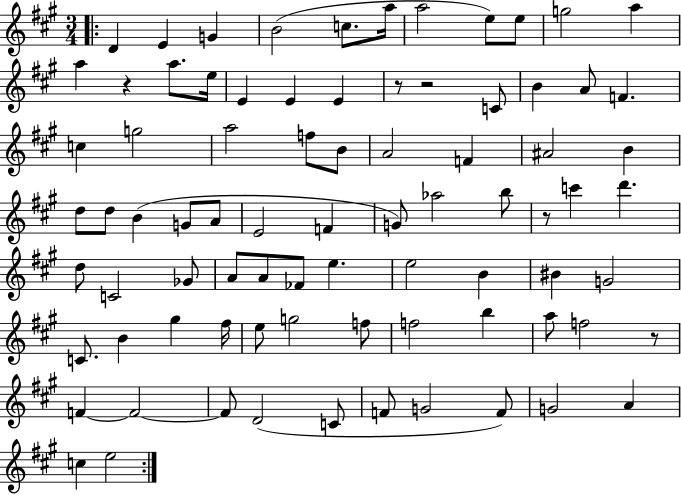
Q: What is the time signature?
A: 3/4